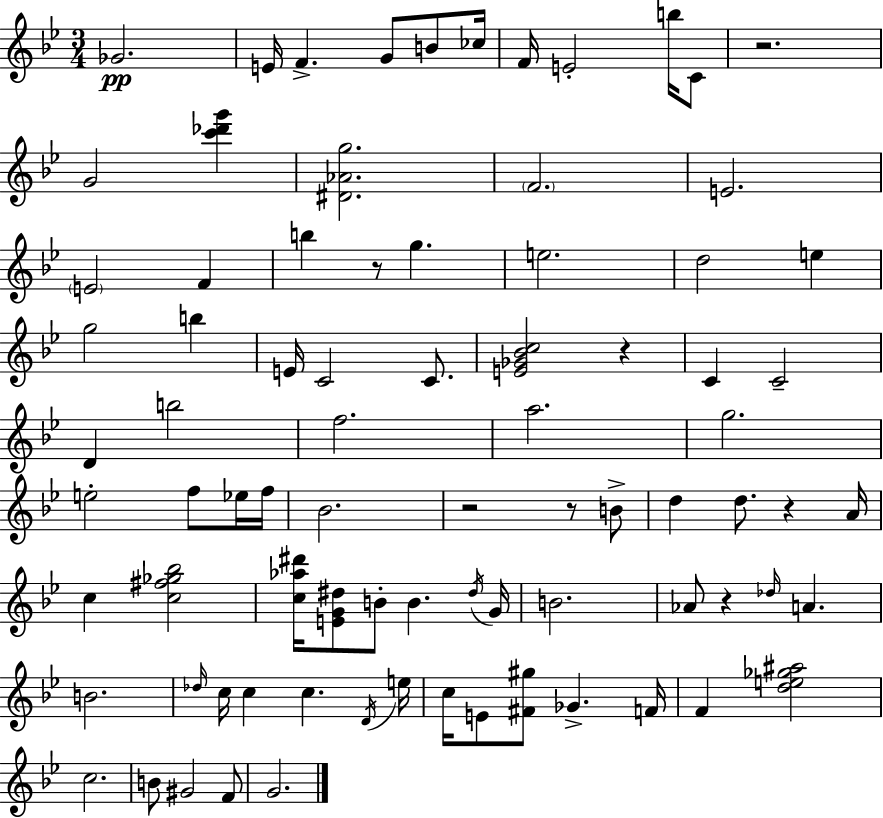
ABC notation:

X:1
T:
M:3/4
L:1/8
K:Gm
!pp!_G6 | =E/2 !accent!F3 G =B _c/2 | F/2 .=E4 =b/2 C | z6 |
G4 [c'_d'g']2 | [^D_Ag]6 | F6 | =E6 |
=E4 F2 | =b2 z g3 | =e6 | d4 =e2 |
g4 =b2 | =E/2 C4 C3/2 | [=E_GBc]4 z2 | C2 !tenuto!C4 |
D2 =b4 | f6 | a6 | g6 |
.=e4 f _e/2 f/2 | B6 | z4 z !accent!=B | d2 d3/2 z2 A/2 |
c2 [c^f_gb]4 | [c_a^d']/2 [=EG^d] .=B =B3 {/^d/2} G/2 | =B6 | _A z2 {_d/2} =A3 |
=B6 | {_d/2} c/2 c2 c3 {/=D/2} =e/2 | c/2 =E [^F^g] !accent!_G3 =F/2 | F2 [d=e_g^a]4 |
c6 | =B ^G4 F | G6 |]